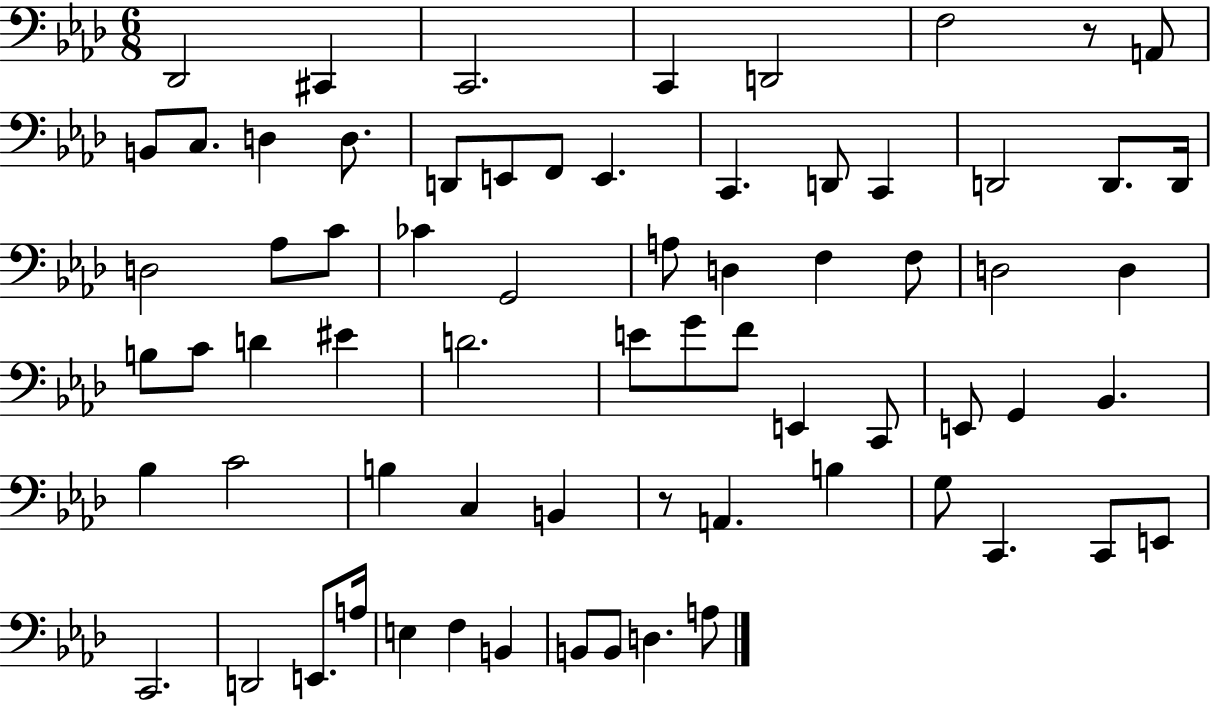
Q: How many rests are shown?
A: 2